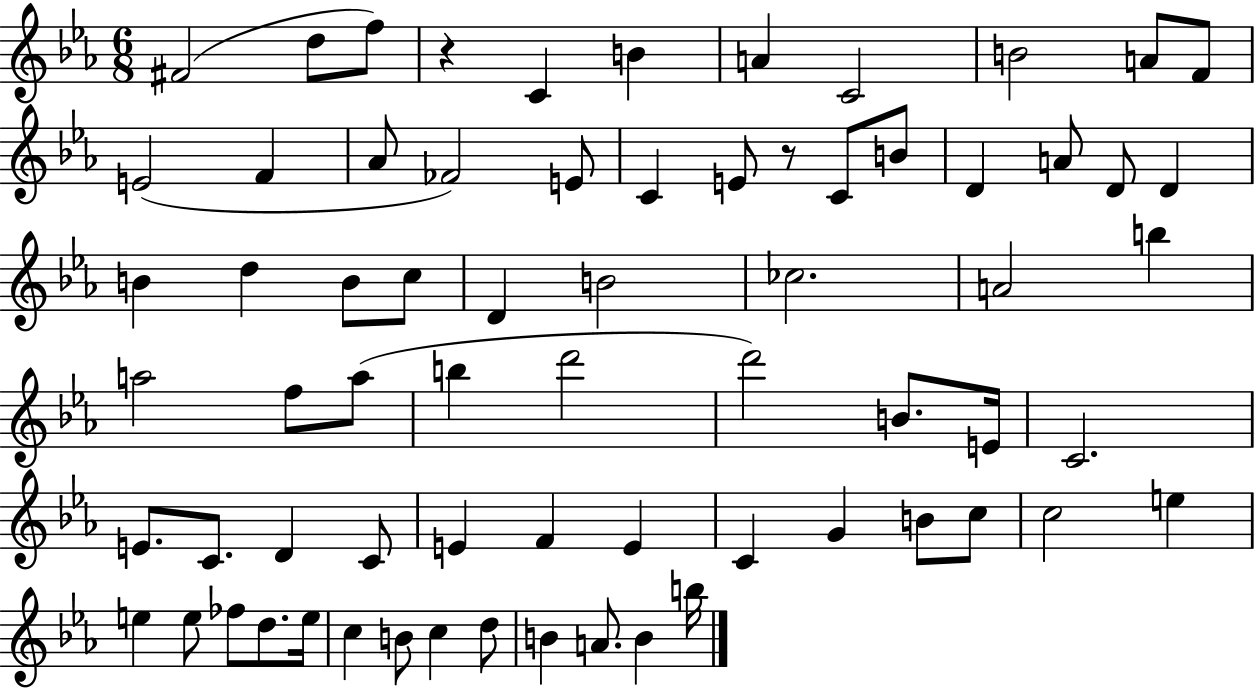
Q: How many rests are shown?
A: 2